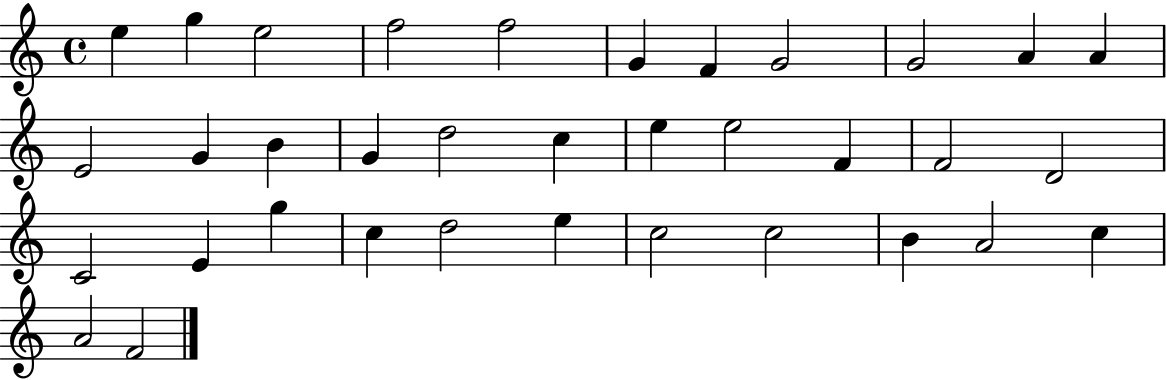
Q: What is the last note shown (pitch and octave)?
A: F4